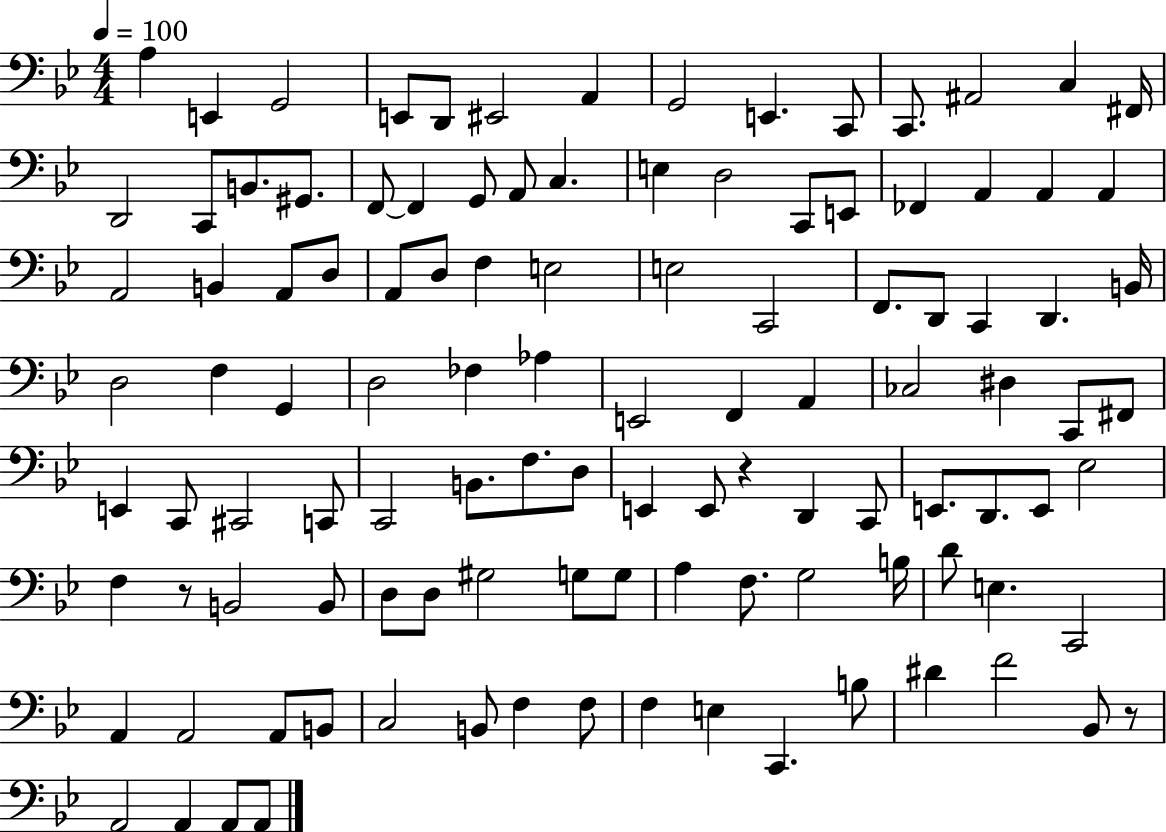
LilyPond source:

{
  \clef bass
  \numericTimeSignature
  \time 4/4
  \key bes \major
  \tempo 4 = 100
  a4 e,4 g,2 | e,8 d,8 eis,2 a,4 | g,2 e,4. c,8 | c,8. ais,2 c4 fis,16 | \break d,2 c,8 b,8. gis,8. | f,8~ f,4 g,8 a,8 c4. | e4 d2 c,8 e,8 | fes,4 a,4 a,4 a,4 | \break a,2 b,4 a,8 d8 | a,8 d8 f4 e2 | e2 c,2 | f,8. d,8 c,4 d,4. b,16 | \break d2 f4 g,4 | d2 fes4 aes4 | e,2 f,4 a,4 | ces2 dis4 c,8 fis,8 | \break e,4 c,8 cis,2 c,8 | c,2 b,8. f8. d8 | e,4 e,8 r4 d,4 c,8 | e,8. d,8. e,8 ees2 | \break f4 r8 b,2 b,8 | d8 d8 gis2 g8 g8 | a4 f8. g2 b16 | d'8 e4. c,2 | \break a,4 a,2 a,8 b,8 | c2 b,8 f4 f8 | f4 e4 c,4. b8 | dis'4 f'2 bes,8 r8 | \break a,2 a,4 a,8 a,8 | \bar "|."
}